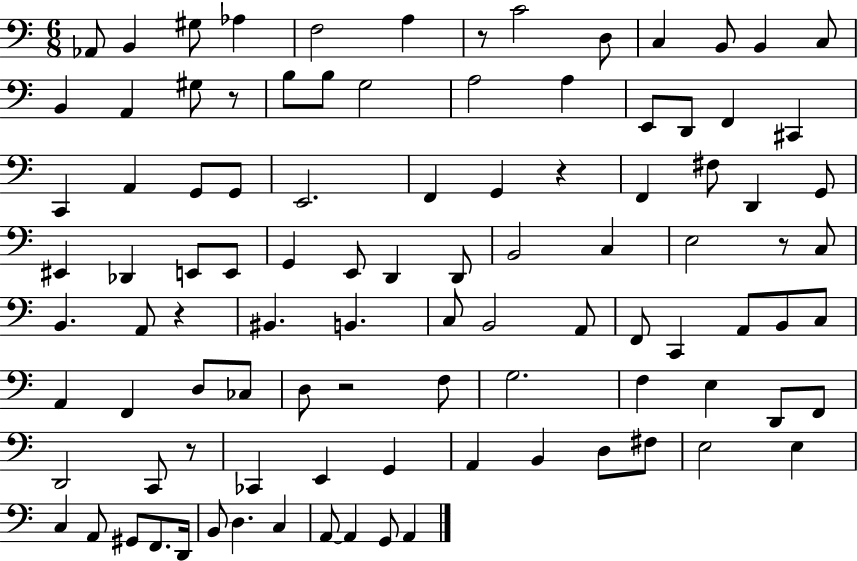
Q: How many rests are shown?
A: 7